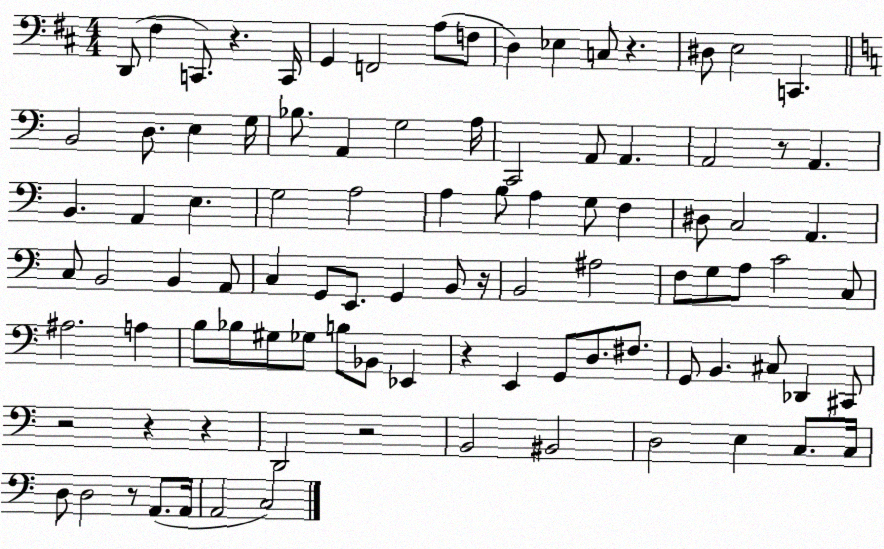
X:1
T:
M:4/4
L:1/8
K:D clef=bass
(D,, F,2 =C,,3/2) z3 =C,,/2 | G,,2 =F,,4 (A, =F, | D,2) _E,2 =C, z3 | ^D, E,4 =C,,3 ||
K:C clef=bass
B,,4 D,3/2 E,2 G,/2 | _B,3/2 A,,2 G,4 A,/2 | C,,4 A,, A,,3 | A,,4 z A,,3 |
B,,3 A,,2 E,3 | G,4 A,4 | A,2 B, A,2 G, F,2 | ^D, C,4 A,,3 |
C, B,,4 B,,2 A,, | C,2 G,, E,,3/2 G,,2 B,, z/2 | B,,4 ^A,4 | F, G, A, C4 C, |
^A,6 =A,2 | B, _B, ^G, _G, =B, _B,, _E,,2 | z2 E,,2 G,, D,3/2 ^F,3/2 | G,, B,,3 ^C, _D,,2 ^C,, |
z4 z2 z2 | D,,4 z4 | B,,4 ^B,,4 | D,4 E,2 C,3/2 C,/2 |
D, D,4 z (A,,3/2 A,,/2 | A,,4 C,4) |]